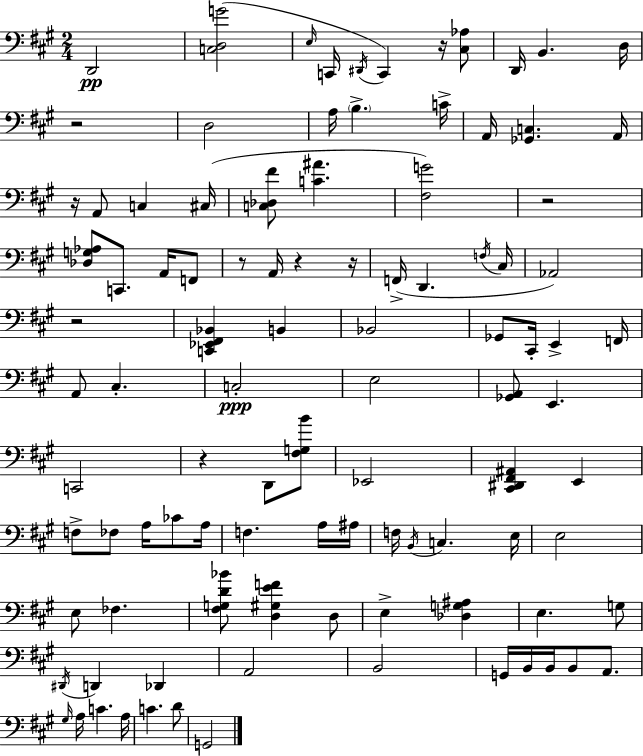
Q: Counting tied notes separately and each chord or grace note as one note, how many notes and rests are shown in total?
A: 100